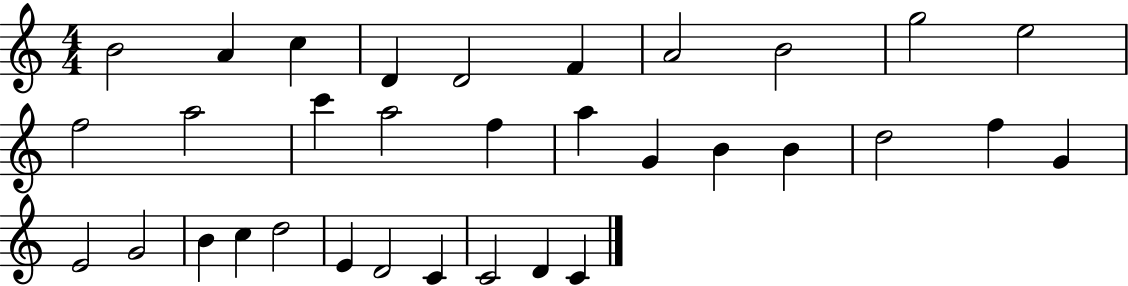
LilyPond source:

{
  \clef treble
  \numericTimeSignature
  \time 4/4
  \key c \major
  b'2 a'4 c''4 | d'4 d'2 f'4 | a'2 b'2 | g''2 e''2 | \break f''2 a''2 | c'''4 a''2 f''4 | a''4 g'4 b'4 b'4 | d''2 f''4 g'4 | \break e'2 g'2 | b'4 c''4 d''2 | e'4 d'2 c'4 | c'2 d'4 c'4 | \break \bar "|."
}